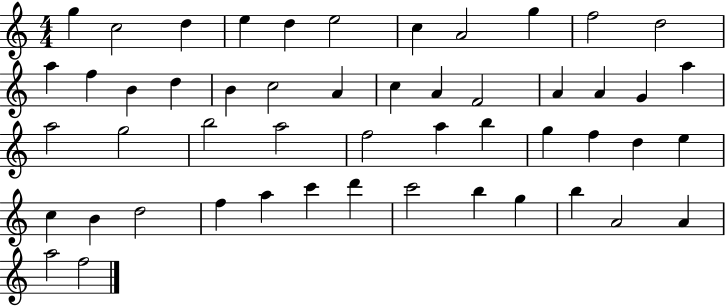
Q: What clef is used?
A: treble